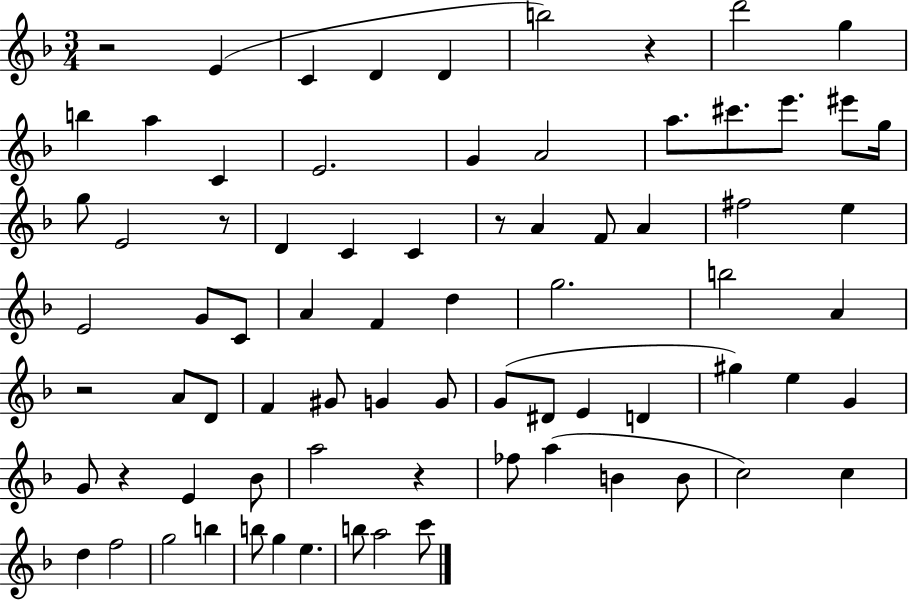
X:1
T:
M:3/4
L:1/8
K:F
z4 (E2 | C2 D2 D2 | =b4) z2 | d'4 g2 |
=b2 a2 C2 | E6 | G2 A4 | a3/2 ^c'3/2 e'3/2 ^e' g/2 |
g E4 z | D2 C2 C2 | z A2 F A2 | ^f4 e2 |
E4 G C | A2 F2 d2 | g6 | =b4 A2 |
z4 A D | F2 ^G =G2 =G | (G ^D E2 =D2 | ^g2) e2 =G2 |
G z2 E2 B | a4 z2 | _f (a2 =B2 =B | c4) c2 |
d2 f4 | g4 =b2 | =b g2 e3 | =b a4 c' |]